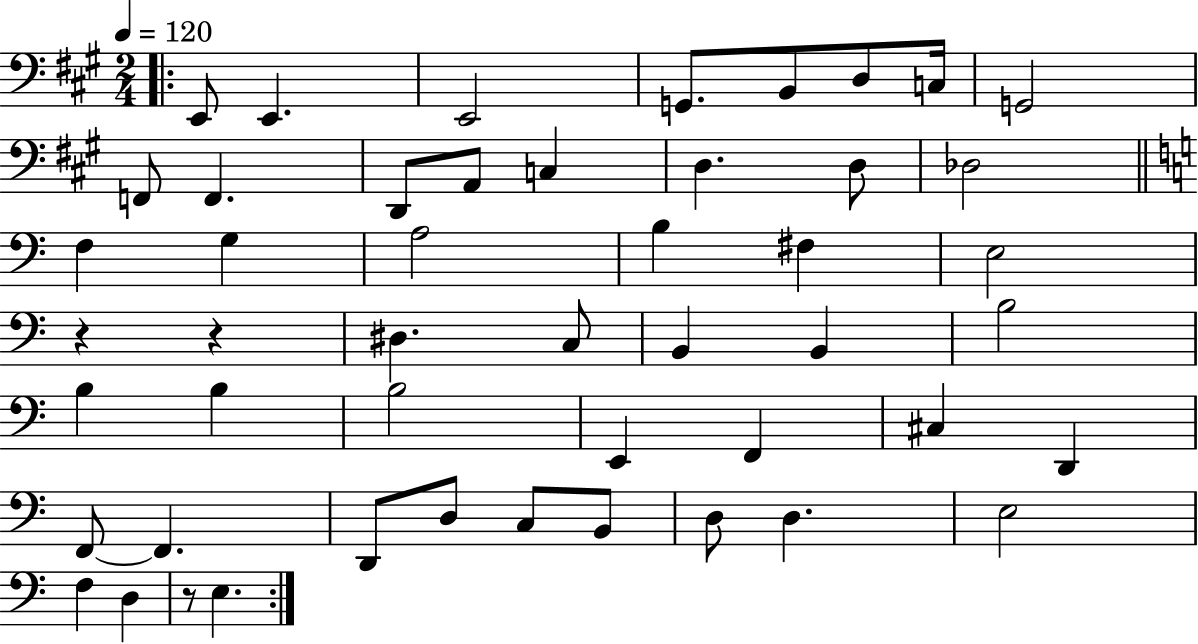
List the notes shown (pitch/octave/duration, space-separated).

E2/e E2/q. E2/h G2/e. B2/e D3/e C3/s G2/h F2/e F2/q. D2/e A2/e C3/q D3/q. D3/e Db3/h F3/q G3/q A3/h B3/q F#3/q E3/h R/q R/q D#3/q. C3/e B2/q B2/q B3/h B3/q B3/q B3/h E2/q F2/q C#3/q D2/q F2/e F2/q. D2/e D3/e C3/e B2/e D3/e D3/q. E3/h F3/q D3/q R/e E3/q.